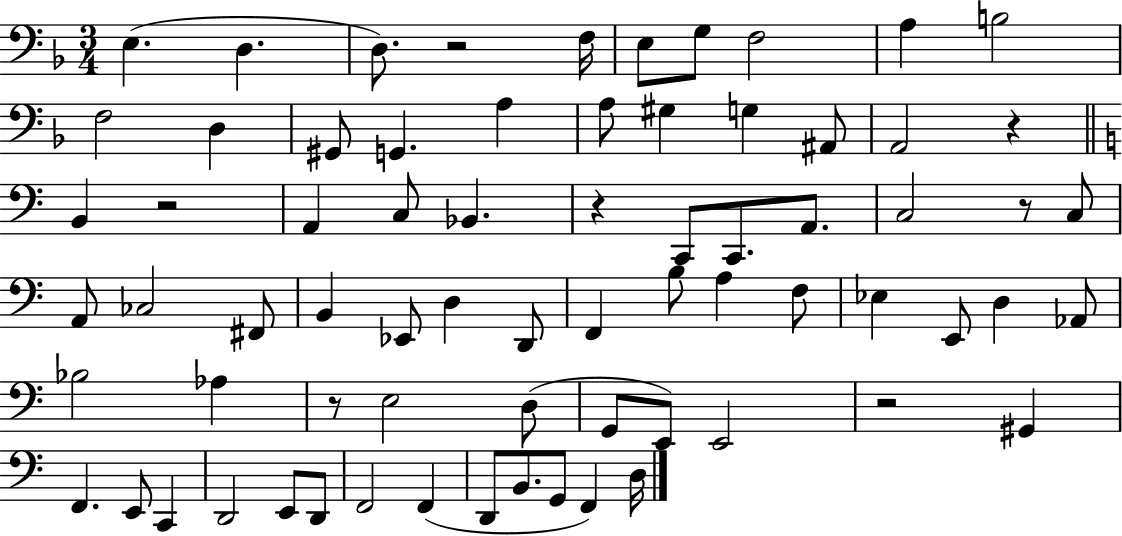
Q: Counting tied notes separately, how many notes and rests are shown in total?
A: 71